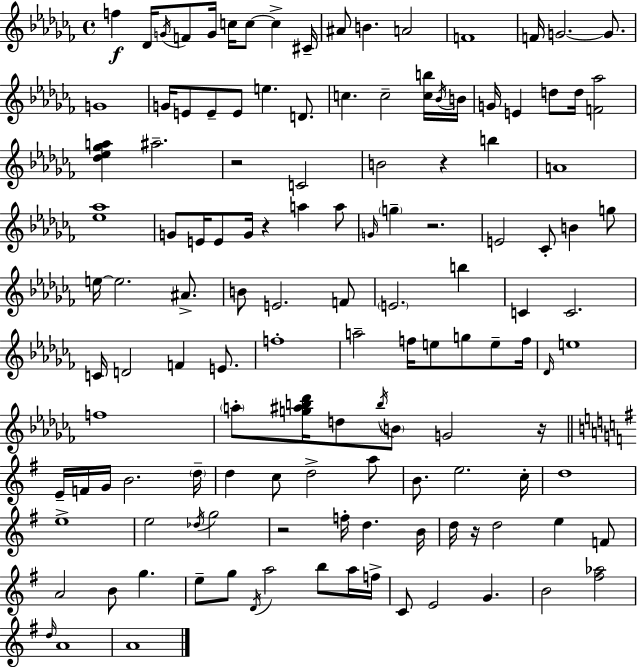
F5/q Db4/s {G4/s} F4/e G4/s C5/s C5/e C5/q C#4/s A#4/e B4/q. A4/h F4/w F4/s G4/h. G4/e. G4/w G4/s E4/e E4/e E4/e E5/q. D4/e. C5/q. C5/h [C5,B5]/s {Bb4/s} B4/s G4/s E4/q D5/e D5/s [F4,Ab5]/h [Db5,Eb5,Gb5,A5]/q A#5/h. R/h C4/h B4/h R/q B5/q A4/w [Eb5,Ab5]/w G4/e E4/s E4/e G4/s R/q A5/q A5/e {G4/s} G5/q R/h. E4/h Cb4/e B4/q G5/e E5/s E5/h. A#4/e. B4/e E4/h. F4/e E4/h. B5/q C4/q C4/h. C4/s D4/h F4/q E4/e. F5/w A5/h F5/s E5/e G5/e E5/e F5/s {Db4/s} E5/w F5/w A5/e [G5,A#5,B5,Db6]/s D5/e {B5/s} B4/e G4/h R/s E4/s F4/s G4/s B4/h. D5/s D5/q C5/e D5/h A5/e B4/e. E5/h. C5/s D5/w E5/w E5/h {Db5/s} G5/h R/h F5/s D5/q. B4/s D5/s R/s D5/h E5/q F4/e A4/h B4/e G5/q. E5/e G5/e {D4/s} A5/h B5/e A5/s F5/s C4/e E4/h G4/q. B4/h [F#5,Ab5]/h {D5/s} A4/w A4/w